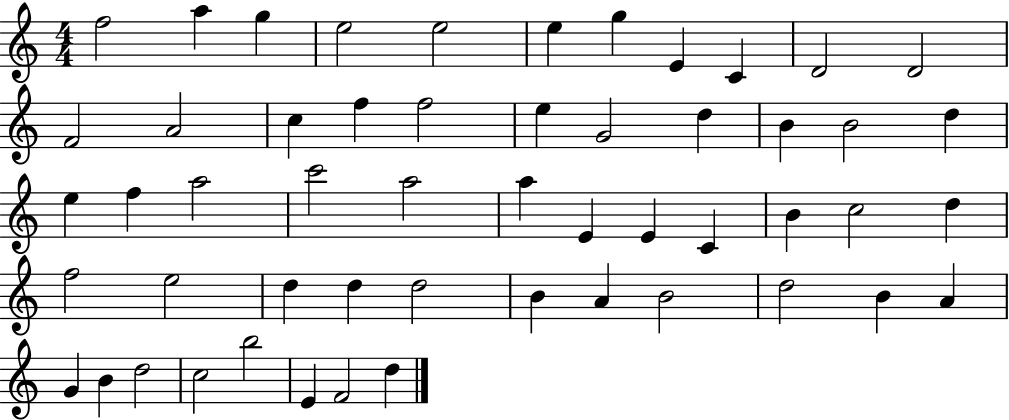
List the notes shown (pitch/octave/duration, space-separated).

F5/h A5/q G5/q E5/h E5/h E5/q G5/q E4/q C4/q D4/h D4/h F4/h A4/h C5/q F5/q F5/h E5/q G4/h D5/q B4/q B4/h D5/q E5/q F5/q A5/h C6/h A5/h A5/q E4/q E4/q C4/q B4/q C5/h D5/q F5/h E5/h D5/q D5/q D5/h B4/q A4/q B4/h D5/h B4/q A4/q G4/q B4/q D5/h C5/h B5/h E4/q F4/h D5/q